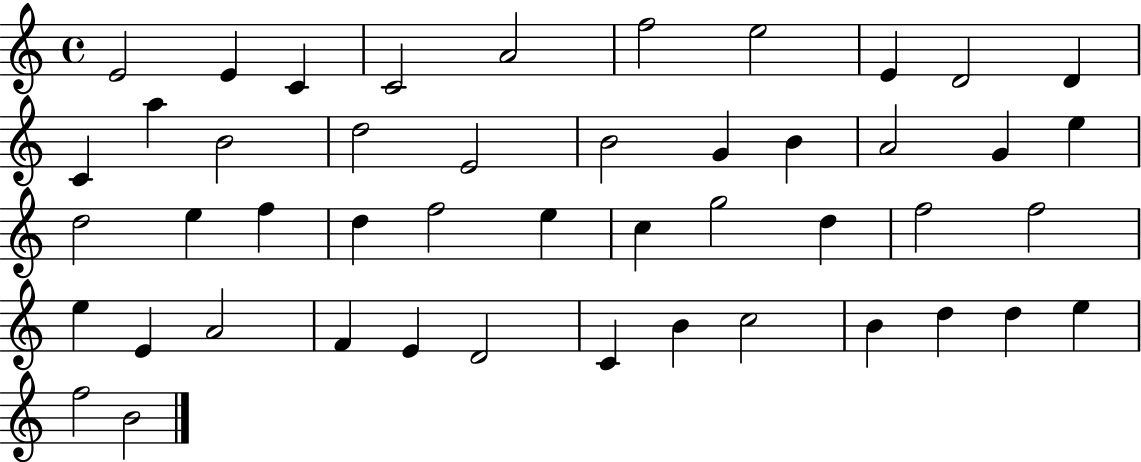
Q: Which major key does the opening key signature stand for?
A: C major